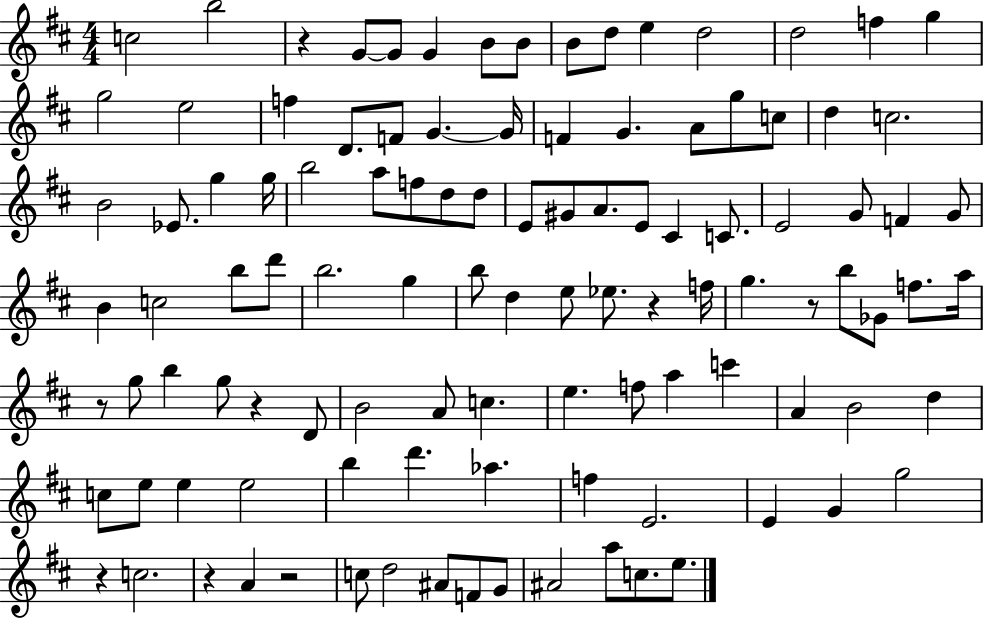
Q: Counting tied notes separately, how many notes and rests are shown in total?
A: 108